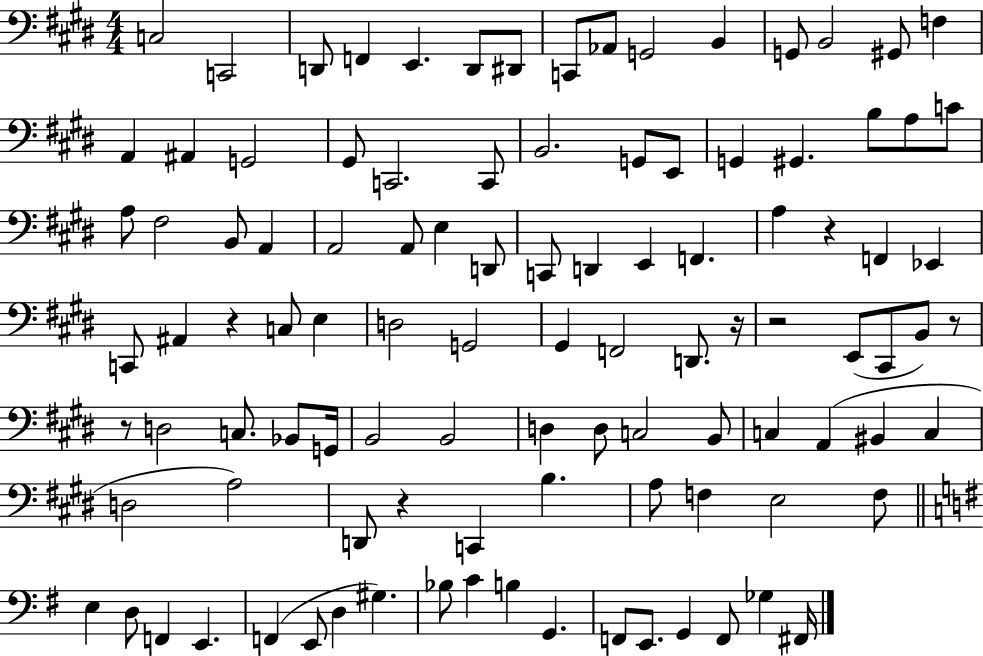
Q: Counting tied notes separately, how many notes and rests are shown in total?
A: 104